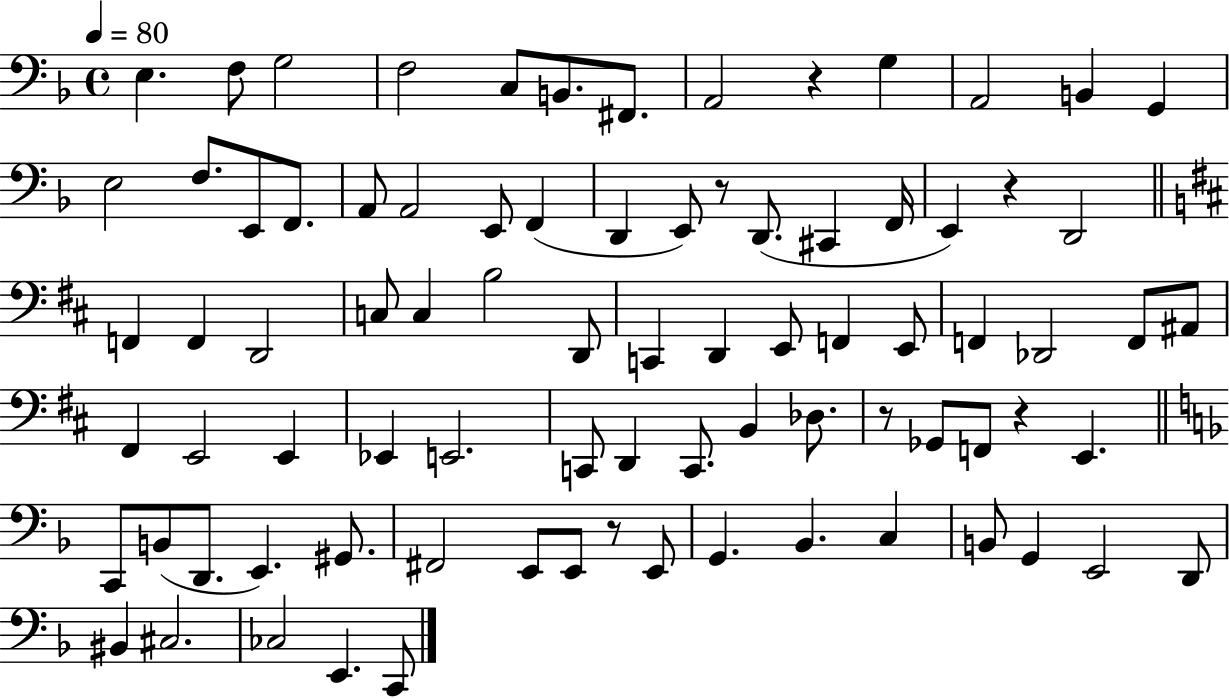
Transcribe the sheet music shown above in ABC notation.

X:1
T:
M:C
L:1/8
Q:1/4=80
K:F clef=bass
E,3 F, G,4 | F,4 C, =B,,3/2 ^F,,3/2 | A,,4 z2 G,2 | A,,4 =B,,2 G,,2 |
E,4 F,3/2 E,, F,,3/2 | A,, A,,4 E,, (F,,2 | D,,2 E,,) z (D,,3/2 ^C,,2 F,,/2 | E,,2) z2 D,,4 ||
K:D clef=bass
=F,,2 =F,,2 D,,4 | =C, =C,2 B,4 D,, | =C,,2 D,,2 E,, =F,,2 E,, | =F,,2 _D,,4 =F,, ^A,, |
F,,2 E,,4 E,,2 | _E,,2 =E,,6 | =C,, D,,2 =C,,3/2 B,,2 _D,3/2 | z _G,, =F,, z2 E,,3 ||
K:F clef=bass
C,, (=B,, D,,3/2 E,,3) ^G,,3/2 | ^F,,4 E,, E,, z E,, | G,,3 B,,3 C,2 | =B,, G,,2 E,,4 D,, |
^B,,2 ^C,6 | _C,4 E,,3 =C,, |]